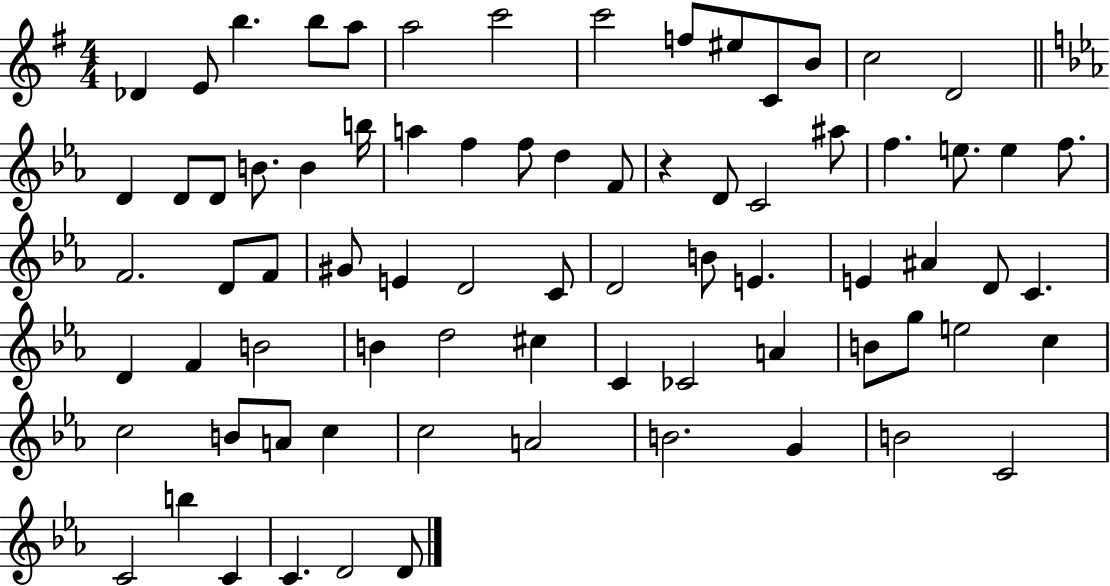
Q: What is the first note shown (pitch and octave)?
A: Db4